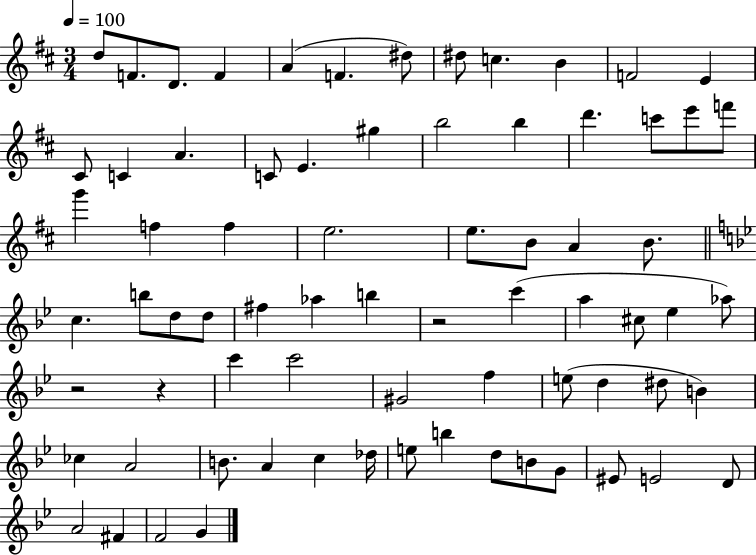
X:1
T:
M:3/4
L:1/8
Q:1/4=100
K:D
d =F3/2 D3/2 =F2 | (A2 =F3 ^d) | ^d =c3 B2 | =F4 E2 |
C =C2 A3 | =C E3 ^g2 | b4 b2 | d'3 =c' e' =f' |
g'2 =f2 =f2 | e6 | e3/2 B A2 B3/2 ||
K:Bb
c3 =b d d | ^f2 _a2 =b2 | z4 (c'2 | a2 ^c e2 _a) |
z4 z2 | c'2 c'4 | ^G4 f2 | (=e d2 ^d =B2) |
_c2 A4 | =B3/2 A2 c2 _d/2 | =e =b2 d =B G | ^E =E4 D |
A4 ^F2 | F4 G2 |]